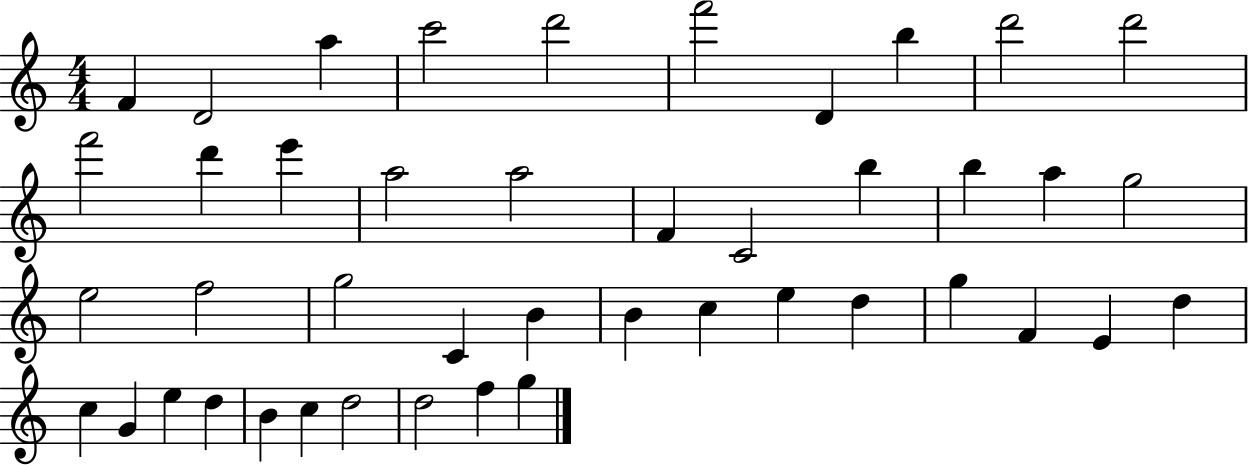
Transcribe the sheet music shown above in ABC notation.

X:1
T:
M:4/4
L:1/8
K:C
F2 D4 a2 | c'4 d'4 | f'4 D2 b2 | d'4 d'4 |
f'4 d'2 e'2 | a4 a4 | F2 C4 b2 | b2 a2 g4 |
e4 f4 | g4 C2 B2 | B2 c2 e2 d2 | g2 F2 E2 d2 |
c2 G2 e2 d2 | B2 c2 d4 | d4 f2 g2 |]